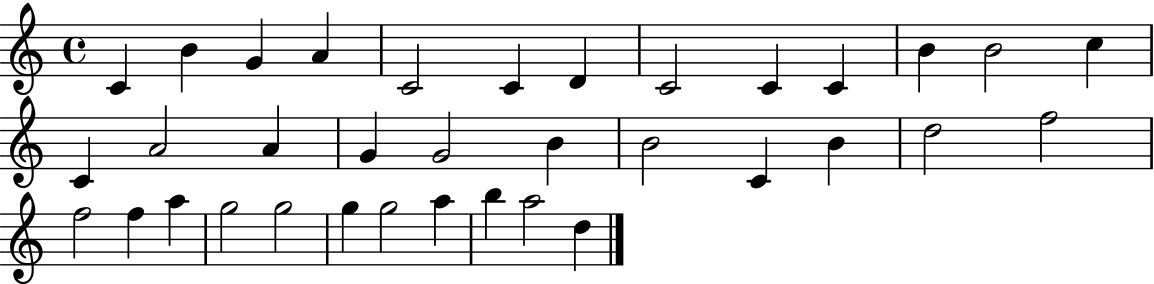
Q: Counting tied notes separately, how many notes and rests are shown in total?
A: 35